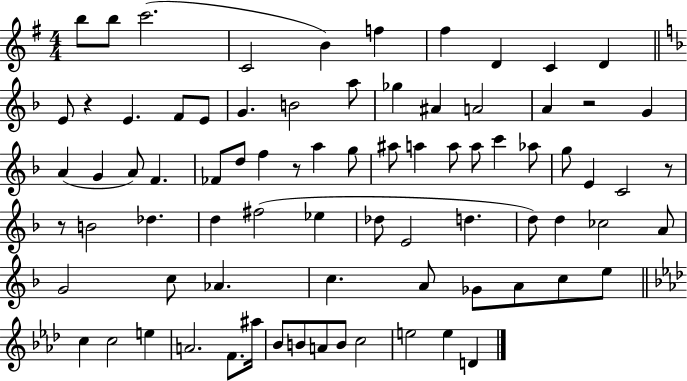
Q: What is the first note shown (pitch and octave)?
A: B5